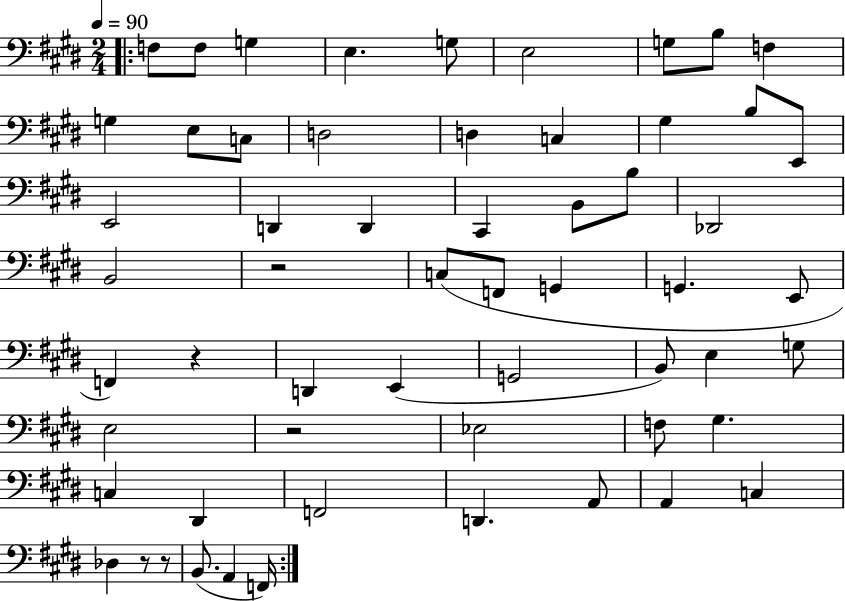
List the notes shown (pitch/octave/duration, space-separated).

F3/e F3/e G3/q E3/q. G3/e E3/h G3/e B3/e F3/q G3/q E3/e C3/e D3/h D3/q C3/q G#3/q B3/e E2/e E2/h D2/q D2/q C#2/q B2/e B3/e Db2/h B2/h R/h C3/e F2/e G2/q G2/q. E2/e F2/q R/q D2/q E2/q G2/h B2/e E3/q G3/e E3/h R/h Eb3/h F3/e G#3/q. C3/q D#2/q F2/h D2/q. A2/e A2/q C3/q Db3/q R/e R/e B2/e. A2/q F2/s